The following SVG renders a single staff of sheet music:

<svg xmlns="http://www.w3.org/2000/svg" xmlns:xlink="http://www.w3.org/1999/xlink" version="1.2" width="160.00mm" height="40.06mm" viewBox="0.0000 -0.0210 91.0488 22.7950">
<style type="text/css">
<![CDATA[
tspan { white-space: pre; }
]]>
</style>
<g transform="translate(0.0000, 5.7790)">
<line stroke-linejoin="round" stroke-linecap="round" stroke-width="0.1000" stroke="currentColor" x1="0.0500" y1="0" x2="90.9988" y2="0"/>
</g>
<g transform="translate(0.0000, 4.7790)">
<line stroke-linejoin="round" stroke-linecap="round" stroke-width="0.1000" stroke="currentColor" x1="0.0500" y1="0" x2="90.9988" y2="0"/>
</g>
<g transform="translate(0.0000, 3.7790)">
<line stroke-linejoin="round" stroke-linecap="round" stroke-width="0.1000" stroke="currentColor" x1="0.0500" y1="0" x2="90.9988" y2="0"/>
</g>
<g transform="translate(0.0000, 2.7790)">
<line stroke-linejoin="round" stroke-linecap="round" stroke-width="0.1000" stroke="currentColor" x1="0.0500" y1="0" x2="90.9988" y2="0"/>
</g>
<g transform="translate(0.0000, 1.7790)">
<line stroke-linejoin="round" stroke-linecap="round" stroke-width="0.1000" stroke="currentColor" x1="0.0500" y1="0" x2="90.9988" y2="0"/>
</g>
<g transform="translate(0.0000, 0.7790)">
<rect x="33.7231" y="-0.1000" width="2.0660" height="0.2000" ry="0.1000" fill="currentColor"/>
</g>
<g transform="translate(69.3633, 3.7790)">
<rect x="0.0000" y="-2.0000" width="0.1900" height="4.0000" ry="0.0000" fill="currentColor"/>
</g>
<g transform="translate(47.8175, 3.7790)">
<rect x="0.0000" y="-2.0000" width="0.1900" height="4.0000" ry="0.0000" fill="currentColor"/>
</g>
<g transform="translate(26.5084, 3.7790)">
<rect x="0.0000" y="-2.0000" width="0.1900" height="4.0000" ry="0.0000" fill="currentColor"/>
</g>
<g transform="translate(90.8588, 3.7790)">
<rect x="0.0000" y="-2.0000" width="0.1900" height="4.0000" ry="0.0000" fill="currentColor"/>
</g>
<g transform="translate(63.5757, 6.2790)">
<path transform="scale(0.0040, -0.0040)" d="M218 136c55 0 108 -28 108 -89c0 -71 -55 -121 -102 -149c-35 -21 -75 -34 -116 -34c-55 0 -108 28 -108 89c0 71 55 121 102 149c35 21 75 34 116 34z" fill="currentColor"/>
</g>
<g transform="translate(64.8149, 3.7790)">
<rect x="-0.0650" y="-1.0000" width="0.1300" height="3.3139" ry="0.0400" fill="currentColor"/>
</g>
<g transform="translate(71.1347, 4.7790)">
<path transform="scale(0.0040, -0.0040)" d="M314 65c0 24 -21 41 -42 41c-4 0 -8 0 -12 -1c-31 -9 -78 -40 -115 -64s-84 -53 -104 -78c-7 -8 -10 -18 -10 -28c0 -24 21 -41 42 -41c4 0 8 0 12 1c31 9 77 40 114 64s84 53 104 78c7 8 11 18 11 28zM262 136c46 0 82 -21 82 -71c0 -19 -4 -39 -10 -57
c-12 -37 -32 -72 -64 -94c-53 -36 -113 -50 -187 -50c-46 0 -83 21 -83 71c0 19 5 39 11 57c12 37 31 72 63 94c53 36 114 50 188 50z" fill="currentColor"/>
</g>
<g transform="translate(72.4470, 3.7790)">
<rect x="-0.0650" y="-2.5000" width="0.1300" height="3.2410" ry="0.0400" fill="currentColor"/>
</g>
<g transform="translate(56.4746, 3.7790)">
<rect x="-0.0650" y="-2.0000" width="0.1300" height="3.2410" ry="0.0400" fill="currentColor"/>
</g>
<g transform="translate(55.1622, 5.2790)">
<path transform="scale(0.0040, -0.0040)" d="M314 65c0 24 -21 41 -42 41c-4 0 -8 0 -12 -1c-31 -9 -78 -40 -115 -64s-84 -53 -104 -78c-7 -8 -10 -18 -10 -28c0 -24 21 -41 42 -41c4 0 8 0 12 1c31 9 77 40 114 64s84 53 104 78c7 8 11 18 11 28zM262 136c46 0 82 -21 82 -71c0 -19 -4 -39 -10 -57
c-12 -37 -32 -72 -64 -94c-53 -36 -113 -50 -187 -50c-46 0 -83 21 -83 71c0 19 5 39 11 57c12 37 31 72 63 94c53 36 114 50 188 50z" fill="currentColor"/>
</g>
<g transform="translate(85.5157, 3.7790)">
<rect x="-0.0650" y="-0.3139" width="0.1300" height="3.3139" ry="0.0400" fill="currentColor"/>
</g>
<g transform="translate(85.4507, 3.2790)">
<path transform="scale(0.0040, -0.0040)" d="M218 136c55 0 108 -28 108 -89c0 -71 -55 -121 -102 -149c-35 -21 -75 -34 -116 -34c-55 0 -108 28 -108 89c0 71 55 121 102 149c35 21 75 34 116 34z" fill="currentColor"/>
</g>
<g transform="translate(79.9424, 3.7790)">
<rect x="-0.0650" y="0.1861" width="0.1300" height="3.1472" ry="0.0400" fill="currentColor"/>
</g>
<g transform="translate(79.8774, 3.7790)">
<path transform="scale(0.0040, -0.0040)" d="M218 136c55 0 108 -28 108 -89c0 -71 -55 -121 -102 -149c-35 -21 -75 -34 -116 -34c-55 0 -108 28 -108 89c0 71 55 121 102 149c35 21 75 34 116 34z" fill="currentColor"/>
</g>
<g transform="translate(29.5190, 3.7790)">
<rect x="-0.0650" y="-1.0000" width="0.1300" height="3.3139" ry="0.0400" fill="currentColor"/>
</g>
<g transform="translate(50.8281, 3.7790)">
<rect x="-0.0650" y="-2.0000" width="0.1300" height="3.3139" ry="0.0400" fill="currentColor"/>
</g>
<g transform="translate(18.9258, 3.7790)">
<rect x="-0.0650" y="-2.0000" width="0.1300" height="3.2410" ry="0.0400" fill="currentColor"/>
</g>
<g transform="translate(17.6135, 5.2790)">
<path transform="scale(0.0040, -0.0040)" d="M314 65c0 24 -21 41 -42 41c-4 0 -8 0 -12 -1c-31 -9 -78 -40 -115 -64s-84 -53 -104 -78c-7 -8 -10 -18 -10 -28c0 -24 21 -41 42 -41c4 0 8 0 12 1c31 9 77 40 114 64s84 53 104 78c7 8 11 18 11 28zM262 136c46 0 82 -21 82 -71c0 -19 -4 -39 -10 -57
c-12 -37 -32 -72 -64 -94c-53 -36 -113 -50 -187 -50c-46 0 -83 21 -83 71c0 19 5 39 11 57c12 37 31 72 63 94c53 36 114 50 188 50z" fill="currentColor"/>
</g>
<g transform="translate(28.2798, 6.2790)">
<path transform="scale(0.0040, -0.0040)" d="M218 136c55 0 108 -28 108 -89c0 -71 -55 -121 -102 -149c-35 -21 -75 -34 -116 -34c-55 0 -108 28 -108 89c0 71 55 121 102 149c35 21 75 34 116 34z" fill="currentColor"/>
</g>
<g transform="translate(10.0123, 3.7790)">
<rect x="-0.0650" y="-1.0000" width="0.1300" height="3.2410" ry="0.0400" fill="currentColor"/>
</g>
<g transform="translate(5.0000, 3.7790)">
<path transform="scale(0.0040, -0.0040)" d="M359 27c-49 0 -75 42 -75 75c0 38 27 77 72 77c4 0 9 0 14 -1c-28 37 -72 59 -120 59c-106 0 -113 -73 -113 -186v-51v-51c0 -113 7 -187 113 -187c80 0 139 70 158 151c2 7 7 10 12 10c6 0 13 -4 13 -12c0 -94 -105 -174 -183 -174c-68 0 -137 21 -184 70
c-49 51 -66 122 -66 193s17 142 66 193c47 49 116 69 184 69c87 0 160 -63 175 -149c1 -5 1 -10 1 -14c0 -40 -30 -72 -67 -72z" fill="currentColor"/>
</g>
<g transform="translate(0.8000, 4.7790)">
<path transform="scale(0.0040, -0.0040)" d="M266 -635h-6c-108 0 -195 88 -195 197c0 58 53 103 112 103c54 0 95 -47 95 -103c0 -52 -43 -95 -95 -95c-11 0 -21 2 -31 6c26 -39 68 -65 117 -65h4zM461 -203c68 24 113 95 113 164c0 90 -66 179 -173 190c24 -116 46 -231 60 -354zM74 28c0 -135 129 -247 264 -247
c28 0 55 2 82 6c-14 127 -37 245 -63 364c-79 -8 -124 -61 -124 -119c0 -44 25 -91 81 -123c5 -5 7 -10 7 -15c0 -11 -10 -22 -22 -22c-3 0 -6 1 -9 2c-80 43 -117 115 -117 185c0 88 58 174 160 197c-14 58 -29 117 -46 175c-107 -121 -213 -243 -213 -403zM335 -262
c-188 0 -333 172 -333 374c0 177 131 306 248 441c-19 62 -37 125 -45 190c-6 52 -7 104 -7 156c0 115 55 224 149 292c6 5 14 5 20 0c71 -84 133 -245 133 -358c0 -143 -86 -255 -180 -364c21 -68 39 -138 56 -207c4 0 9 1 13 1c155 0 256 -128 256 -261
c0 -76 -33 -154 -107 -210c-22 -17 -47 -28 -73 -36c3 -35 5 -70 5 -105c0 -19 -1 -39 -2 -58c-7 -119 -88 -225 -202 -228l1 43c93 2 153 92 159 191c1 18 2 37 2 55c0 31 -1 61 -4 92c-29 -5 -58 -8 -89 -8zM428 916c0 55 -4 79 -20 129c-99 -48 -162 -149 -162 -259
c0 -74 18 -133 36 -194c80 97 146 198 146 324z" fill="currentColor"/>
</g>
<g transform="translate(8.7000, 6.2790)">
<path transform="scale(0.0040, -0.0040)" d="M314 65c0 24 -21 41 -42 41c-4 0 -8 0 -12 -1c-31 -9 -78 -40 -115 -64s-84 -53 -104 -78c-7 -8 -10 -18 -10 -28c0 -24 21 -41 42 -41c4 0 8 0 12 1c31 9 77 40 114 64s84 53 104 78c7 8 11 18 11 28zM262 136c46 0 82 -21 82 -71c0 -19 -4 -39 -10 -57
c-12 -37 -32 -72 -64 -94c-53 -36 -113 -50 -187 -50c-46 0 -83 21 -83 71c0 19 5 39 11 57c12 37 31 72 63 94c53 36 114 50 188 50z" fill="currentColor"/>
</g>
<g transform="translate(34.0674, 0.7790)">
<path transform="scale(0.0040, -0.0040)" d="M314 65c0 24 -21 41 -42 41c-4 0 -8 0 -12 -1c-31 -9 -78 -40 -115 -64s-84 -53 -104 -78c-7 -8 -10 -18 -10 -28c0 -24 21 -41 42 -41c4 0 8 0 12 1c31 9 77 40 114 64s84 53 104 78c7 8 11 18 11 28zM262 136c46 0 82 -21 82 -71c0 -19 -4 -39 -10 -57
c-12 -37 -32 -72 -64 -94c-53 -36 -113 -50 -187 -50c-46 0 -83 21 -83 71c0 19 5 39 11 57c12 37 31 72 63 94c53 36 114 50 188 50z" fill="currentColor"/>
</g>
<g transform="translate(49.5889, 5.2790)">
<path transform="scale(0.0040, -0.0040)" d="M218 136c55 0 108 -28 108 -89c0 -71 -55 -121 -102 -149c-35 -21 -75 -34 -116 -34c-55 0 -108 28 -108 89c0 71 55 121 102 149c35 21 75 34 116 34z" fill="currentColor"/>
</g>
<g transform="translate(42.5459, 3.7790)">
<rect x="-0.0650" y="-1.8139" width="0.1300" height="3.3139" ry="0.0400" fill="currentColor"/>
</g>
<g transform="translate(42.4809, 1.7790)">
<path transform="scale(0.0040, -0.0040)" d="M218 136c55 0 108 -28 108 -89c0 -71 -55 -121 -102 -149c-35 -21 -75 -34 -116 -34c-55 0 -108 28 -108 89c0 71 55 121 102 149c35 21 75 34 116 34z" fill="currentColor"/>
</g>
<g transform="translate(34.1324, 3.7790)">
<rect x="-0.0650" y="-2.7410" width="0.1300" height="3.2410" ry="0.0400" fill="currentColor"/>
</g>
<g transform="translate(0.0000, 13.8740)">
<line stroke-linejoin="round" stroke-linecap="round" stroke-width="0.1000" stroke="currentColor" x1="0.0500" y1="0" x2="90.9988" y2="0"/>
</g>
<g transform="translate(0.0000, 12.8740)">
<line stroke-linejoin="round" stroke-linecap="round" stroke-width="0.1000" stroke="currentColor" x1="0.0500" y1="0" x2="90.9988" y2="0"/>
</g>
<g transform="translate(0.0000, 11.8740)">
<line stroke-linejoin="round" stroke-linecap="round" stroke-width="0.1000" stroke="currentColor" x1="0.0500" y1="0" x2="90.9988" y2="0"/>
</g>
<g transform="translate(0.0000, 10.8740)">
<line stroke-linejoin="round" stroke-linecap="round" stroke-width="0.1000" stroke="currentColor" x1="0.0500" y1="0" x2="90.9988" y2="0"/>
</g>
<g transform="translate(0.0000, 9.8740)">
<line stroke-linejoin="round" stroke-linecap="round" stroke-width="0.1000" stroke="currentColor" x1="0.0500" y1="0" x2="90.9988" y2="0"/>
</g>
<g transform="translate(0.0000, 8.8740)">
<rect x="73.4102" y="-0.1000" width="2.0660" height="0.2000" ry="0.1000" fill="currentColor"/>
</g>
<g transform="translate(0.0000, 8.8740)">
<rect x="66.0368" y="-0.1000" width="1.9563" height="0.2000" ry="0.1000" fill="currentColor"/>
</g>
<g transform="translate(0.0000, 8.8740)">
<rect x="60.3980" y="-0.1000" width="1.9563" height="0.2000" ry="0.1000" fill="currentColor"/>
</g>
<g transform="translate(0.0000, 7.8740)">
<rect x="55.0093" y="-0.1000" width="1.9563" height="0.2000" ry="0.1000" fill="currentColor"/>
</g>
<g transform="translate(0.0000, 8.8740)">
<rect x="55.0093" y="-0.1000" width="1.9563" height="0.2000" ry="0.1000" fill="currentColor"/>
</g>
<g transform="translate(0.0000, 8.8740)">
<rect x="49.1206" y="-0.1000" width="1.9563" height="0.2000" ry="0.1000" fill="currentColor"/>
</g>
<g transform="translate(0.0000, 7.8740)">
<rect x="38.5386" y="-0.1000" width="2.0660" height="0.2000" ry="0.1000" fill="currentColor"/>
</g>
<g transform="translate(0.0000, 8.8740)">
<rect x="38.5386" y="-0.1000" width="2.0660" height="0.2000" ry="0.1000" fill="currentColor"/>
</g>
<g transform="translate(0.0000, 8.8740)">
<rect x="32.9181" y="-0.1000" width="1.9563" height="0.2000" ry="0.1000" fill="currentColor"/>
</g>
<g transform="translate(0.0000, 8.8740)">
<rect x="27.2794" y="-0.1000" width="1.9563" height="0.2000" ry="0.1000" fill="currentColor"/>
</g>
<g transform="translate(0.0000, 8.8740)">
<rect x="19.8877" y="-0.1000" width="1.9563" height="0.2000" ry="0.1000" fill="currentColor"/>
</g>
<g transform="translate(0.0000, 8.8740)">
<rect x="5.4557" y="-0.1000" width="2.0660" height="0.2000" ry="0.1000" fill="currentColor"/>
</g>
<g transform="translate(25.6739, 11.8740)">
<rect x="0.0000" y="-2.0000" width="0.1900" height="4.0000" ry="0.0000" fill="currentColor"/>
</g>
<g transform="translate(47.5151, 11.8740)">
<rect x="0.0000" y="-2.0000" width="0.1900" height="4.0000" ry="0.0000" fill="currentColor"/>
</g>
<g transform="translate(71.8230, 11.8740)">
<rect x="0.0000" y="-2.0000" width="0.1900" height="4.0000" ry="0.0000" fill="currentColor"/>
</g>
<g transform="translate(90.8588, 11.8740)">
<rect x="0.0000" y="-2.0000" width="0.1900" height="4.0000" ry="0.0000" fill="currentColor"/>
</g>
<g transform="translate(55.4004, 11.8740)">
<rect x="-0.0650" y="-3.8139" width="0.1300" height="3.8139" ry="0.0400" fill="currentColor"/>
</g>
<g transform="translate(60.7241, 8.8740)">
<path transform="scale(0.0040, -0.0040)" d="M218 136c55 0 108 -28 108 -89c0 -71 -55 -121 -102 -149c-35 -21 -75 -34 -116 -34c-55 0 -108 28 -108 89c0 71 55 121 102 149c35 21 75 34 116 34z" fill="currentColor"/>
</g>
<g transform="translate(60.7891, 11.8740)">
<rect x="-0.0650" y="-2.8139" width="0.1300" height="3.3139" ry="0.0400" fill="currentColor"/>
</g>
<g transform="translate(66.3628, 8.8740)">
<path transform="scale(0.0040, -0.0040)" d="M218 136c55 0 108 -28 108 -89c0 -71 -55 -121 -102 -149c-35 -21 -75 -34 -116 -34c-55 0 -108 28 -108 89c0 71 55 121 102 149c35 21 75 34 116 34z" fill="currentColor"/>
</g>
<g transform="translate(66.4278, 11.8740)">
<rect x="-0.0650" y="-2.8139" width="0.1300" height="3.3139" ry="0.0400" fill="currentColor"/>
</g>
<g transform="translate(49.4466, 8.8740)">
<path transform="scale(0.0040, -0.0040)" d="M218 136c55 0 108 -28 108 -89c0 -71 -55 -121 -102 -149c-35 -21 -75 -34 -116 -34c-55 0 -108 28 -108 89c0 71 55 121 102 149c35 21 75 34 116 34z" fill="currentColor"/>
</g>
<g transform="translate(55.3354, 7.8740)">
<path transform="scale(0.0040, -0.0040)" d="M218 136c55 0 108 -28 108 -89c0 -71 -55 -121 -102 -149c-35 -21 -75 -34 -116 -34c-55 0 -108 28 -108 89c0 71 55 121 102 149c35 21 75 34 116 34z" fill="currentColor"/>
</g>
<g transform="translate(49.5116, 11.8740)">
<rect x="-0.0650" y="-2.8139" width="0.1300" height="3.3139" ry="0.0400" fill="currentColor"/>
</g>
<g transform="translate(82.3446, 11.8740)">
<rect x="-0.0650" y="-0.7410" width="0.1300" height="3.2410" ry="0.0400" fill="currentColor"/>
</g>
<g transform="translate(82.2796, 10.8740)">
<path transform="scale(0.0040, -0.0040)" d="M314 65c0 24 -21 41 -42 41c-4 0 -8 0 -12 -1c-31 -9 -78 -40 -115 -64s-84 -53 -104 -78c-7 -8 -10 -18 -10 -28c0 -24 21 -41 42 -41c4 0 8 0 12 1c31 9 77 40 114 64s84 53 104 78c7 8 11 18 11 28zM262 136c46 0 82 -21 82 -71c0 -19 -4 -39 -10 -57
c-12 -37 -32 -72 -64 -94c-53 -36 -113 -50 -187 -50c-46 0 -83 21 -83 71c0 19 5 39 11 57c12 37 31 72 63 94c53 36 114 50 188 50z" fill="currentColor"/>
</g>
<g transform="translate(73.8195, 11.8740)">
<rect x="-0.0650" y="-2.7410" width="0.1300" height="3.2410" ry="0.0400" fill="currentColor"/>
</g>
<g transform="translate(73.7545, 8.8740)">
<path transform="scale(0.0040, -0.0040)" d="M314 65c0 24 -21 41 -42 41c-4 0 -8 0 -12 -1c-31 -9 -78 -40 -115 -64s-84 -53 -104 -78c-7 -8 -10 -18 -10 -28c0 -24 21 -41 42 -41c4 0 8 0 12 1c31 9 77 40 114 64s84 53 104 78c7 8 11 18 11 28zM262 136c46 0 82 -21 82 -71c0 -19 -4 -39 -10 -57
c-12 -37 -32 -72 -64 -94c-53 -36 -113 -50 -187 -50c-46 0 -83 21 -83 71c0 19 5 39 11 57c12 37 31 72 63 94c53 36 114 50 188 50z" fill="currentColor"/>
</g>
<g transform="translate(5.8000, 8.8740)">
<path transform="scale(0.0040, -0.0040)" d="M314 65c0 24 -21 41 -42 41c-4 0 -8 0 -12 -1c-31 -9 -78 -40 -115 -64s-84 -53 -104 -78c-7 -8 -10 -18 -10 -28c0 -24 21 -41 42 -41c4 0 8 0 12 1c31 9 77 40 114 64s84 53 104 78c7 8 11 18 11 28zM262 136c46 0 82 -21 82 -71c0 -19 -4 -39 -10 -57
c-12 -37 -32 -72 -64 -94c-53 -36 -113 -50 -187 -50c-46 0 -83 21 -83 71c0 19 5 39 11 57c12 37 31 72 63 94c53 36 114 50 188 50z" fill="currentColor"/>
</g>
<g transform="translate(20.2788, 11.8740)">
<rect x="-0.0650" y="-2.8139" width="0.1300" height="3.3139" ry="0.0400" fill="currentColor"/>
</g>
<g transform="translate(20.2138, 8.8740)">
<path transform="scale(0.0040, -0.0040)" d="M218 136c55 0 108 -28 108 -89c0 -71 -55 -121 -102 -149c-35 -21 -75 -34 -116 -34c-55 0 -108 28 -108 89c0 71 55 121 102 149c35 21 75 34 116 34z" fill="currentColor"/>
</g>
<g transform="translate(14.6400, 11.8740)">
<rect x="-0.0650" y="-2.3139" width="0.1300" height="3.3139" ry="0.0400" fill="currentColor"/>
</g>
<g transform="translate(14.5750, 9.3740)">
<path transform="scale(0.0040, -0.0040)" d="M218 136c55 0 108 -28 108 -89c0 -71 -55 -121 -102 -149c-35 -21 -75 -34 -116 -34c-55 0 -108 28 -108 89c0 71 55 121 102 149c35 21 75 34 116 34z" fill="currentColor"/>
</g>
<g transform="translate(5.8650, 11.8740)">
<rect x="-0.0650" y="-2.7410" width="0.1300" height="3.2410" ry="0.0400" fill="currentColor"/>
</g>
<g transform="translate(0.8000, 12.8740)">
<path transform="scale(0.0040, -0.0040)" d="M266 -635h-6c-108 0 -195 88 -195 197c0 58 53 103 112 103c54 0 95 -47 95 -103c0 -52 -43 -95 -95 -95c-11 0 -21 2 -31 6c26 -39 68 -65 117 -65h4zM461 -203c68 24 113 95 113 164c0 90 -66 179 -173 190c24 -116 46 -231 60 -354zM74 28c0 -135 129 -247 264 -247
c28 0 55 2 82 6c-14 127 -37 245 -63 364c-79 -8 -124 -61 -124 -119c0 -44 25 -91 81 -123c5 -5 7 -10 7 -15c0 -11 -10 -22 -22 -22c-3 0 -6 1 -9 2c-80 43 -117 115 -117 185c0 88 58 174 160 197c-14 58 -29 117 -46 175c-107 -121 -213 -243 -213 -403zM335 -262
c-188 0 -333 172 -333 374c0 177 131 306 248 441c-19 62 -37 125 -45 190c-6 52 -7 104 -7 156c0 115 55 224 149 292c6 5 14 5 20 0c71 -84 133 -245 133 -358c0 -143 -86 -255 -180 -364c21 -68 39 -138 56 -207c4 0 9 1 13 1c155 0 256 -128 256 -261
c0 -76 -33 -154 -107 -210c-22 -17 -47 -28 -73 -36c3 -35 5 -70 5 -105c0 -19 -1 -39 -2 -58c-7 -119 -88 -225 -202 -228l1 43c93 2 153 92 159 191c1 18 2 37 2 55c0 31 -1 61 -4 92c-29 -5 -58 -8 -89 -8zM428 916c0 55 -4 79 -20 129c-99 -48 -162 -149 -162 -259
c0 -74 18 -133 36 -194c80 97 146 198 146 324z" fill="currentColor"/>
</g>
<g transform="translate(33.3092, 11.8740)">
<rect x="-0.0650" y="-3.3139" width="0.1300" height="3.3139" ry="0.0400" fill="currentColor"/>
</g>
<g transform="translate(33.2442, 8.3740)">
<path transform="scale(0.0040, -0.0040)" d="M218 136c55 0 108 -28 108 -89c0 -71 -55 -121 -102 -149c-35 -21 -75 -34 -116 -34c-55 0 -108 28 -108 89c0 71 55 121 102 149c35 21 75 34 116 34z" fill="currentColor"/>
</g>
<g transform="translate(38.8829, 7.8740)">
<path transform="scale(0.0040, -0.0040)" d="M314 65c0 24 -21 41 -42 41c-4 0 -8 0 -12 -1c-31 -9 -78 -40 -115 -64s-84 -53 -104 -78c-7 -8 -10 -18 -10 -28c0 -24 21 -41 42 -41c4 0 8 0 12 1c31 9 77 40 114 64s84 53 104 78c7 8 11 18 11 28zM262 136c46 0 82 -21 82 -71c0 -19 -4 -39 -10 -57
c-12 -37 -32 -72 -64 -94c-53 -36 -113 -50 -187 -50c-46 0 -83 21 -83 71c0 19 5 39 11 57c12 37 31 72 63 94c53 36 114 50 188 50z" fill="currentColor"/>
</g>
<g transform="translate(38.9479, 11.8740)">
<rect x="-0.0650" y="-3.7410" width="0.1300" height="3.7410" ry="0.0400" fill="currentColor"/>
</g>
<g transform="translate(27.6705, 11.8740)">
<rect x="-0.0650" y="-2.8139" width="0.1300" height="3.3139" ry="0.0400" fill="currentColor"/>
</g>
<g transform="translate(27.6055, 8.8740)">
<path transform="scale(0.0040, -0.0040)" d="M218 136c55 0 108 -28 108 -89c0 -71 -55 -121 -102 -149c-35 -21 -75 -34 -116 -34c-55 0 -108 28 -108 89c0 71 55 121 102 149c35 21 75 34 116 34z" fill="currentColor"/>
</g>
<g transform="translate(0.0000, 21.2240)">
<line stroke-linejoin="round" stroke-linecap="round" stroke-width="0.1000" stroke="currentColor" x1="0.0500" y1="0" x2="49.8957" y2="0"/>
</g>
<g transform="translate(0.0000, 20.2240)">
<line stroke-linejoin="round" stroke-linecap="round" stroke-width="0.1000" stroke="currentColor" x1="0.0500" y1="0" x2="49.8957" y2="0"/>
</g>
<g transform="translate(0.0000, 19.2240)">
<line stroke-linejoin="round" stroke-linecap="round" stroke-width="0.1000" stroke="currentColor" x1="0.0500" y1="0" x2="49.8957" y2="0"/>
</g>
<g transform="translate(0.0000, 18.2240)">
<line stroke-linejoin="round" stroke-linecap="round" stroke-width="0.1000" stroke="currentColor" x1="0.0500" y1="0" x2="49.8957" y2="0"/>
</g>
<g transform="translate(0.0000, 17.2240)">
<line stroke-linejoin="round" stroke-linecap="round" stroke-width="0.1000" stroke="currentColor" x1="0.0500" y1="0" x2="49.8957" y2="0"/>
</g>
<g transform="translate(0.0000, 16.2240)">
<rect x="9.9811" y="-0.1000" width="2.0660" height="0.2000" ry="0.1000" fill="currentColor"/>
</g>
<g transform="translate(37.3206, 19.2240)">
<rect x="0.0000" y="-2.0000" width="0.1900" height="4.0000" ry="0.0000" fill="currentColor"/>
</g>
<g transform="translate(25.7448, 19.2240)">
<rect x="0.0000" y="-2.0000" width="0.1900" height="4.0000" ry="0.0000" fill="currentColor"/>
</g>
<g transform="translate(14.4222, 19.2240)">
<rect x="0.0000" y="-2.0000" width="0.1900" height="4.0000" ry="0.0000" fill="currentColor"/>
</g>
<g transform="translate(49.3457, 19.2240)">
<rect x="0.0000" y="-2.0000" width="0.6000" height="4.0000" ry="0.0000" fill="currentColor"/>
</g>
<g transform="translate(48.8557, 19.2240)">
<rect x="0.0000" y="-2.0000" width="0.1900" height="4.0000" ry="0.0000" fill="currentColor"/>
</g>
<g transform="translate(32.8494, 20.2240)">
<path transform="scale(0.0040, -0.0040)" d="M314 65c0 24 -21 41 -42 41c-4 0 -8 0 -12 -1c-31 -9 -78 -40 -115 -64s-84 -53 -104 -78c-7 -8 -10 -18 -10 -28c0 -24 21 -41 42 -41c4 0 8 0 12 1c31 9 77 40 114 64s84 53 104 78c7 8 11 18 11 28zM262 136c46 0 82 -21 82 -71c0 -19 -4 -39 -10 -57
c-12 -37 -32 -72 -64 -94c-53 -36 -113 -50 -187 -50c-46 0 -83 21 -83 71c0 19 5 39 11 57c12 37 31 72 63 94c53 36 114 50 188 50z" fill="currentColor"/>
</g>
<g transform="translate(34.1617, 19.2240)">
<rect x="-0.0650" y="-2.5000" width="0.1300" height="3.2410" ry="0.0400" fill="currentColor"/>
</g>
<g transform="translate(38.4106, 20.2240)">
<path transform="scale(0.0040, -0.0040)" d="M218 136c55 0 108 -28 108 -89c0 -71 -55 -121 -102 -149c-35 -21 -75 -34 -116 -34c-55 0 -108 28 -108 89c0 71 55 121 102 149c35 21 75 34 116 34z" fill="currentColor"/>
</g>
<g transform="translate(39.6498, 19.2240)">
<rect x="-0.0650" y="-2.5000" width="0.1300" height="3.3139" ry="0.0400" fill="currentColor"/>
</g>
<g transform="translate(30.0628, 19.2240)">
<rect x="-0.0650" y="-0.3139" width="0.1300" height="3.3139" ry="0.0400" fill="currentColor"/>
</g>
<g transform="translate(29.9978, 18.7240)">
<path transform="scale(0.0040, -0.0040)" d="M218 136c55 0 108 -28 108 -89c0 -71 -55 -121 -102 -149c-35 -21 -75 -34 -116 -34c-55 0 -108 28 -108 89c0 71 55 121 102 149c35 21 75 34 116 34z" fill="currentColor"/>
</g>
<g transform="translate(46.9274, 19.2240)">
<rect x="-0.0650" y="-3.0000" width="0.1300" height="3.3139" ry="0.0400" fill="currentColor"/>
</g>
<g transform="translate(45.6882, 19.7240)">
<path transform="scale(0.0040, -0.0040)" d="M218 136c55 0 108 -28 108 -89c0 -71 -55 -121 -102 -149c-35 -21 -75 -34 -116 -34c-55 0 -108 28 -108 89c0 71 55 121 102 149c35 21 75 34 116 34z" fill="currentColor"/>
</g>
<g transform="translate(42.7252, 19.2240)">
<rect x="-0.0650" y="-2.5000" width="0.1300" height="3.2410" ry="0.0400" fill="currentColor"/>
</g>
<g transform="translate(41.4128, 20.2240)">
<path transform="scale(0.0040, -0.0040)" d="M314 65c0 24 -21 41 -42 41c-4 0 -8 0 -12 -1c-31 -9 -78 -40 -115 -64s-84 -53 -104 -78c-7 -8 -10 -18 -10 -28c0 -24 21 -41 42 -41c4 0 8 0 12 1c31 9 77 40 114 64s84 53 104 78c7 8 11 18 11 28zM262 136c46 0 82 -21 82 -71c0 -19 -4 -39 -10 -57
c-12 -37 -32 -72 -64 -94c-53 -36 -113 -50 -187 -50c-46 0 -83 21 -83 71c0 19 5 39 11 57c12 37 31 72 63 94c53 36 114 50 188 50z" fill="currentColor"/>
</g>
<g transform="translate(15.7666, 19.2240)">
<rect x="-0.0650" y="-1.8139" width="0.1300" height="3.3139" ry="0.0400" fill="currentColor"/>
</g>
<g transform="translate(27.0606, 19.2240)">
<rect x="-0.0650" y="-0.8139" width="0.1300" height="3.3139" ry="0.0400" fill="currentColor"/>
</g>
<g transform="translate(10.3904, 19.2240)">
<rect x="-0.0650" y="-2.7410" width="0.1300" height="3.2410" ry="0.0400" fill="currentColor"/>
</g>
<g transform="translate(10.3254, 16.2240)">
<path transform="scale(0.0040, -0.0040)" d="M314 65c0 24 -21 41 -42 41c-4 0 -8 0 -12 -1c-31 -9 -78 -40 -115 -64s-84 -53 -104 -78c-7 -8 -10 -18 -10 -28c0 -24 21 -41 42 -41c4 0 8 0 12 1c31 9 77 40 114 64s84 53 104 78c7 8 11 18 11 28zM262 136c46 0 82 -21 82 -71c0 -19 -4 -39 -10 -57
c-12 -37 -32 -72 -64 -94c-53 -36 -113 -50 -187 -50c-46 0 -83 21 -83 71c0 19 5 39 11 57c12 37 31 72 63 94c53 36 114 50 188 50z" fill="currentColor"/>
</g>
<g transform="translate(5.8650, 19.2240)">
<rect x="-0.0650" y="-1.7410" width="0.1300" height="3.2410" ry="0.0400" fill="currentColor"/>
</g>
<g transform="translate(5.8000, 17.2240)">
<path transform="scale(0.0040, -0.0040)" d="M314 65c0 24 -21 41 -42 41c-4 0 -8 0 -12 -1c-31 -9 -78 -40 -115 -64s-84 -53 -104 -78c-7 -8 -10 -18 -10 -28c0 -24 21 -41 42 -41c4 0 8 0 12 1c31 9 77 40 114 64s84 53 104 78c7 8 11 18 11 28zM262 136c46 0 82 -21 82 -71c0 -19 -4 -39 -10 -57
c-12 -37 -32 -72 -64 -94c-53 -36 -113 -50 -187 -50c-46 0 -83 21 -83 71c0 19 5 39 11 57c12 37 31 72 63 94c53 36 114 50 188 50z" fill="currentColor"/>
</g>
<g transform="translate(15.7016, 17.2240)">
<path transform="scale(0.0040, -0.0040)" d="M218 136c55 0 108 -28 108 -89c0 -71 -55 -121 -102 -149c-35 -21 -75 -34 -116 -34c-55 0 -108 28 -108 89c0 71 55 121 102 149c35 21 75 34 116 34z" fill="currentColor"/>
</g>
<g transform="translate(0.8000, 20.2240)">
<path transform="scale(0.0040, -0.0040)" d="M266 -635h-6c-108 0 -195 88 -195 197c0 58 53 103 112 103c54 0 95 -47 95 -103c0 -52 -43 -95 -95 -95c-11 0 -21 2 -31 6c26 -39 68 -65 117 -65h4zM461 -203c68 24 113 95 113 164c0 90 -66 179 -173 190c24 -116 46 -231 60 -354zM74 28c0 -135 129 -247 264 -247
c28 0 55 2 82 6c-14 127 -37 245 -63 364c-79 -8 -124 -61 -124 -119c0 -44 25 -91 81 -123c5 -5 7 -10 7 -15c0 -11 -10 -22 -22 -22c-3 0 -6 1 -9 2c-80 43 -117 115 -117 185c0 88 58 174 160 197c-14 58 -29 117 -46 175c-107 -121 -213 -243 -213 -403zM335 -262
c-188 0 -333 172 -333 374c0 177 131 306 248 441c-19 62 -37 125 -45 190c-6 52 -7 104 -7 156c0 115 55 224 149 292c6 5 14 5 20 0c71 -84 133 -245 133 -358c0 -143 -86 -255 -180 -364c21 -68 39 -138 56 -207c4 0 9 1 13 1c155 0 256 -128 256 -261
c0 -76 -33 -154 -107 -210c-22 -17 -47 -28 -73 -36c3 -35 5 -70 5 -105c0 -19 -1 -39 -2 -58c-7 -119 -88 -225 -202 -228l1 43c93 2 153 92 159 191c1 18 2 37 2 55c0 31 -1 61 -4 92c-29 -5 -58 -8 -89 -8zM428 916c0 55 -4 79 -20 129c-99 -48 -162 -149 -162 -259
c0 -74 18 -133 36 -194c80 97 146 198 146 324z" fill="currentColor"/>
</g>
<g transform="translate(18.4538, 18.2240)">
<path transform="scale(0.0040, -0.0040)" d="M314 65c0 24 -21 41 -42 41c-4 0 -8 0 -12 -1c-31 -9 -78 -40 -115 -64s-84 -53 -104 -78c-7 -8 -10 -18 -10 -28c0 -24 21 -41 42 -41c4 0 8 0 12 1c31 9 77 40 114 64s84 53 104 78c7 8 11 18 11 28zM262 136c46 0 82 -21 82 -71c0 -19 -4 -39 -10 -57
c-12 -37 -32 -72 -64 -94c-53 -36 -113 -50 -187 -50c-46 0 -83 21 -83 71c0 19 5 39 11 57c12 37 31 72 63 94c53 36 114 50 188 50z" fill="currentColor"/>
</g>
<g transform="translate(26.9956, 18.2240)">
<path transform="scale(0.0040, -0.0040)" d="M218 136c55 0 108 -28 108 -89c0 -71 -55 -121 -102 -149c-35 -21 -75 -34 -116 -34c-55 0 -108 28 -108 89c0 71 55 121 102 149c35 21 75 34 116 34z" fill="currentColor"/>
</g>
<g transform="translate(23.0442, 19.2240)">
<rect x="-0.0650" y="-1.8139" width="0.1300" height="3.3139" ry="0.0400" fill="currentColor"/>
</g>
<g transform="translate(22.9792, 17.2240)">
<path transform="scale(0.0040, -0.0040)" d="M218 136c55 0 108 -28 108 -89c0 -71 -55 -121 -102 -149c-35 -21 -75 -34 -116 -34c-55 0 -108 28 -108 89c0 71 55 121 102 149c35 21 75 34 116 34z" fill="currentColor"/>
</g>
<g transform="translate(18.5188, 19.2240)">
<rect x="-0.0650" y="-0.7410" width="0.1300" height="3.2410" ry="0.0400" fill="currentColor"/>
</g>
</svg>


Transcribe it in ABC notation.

X:1
T:
M:C
L:1/8
K:C
D4 F4 | D2 a4 f2 | F2 F4 D2 | G4 B2 c2 |
a4 g2 a2 | a2 b2 c'4 | a2 c'2 a2 a2 | a4 d4 |
f4 a4 | f2 d4 f2 | d2 c2 G4 | G2 G4 A2 |]